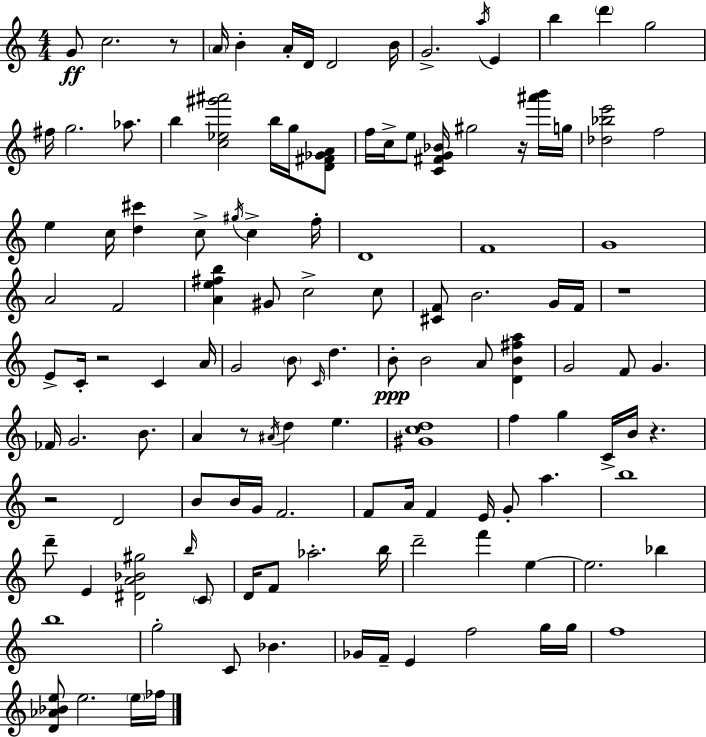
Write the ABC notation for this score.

X:1
T:
M:4/4
L:1/8
K:Am
!ff!G c6 z | A/2 .B2 .A/2 D/2 D4 B/2 | !accent!G6 {/a/2} E2 | b2 d'2 g4 |
^f/2 g6 _a3/2 | b2 [c_e^g'^a']4 b/2 =g/2 [D^F_G=A] | f/2 !accent!c/2 e [C^FG_B]/2 ^g4 z/2 [^a'=b']/2 =g/2 | [_d_be']4 f4 |
e2 c/2 [d^c']2 !accent!=c {/^g/2} !accent!=c2 .f/2 | D8 | F8 | G8 |
A4 F4 | [Ae^fb]2 ^G !accent!c4 c | [^CF] B6 G/2 F/2 | z8 |
!accent!E .C/2 z4 C2 A/2 | G4 B {C/2} d3 | !ppp!.B B4 A [DB^fa]2 | G4 F G3 |
_F/2 G6 B3/2 | A2 z {/^A/2} d2 e3 | [^Gcd]8 | f2 g2 !accent!C/2 B/2 z3 |
z4 D4 | B B/2 G/2 F6 | F A/2 F2 E/2 .G a3 | b8 |
!tenuto!d' E2 [^DA_B^g]4 {=b/2} C | D/2 F ._a6 b/2 | !tenuto!d'4 f'2 e2- | e6 _b2 |
b8 | .g4 C _B3 | _G/2 !tenuto!F/2 E2 f4 =g/2 =g/2 | f8 |
[D_A_Be] e6 e/2 _f/2 |]